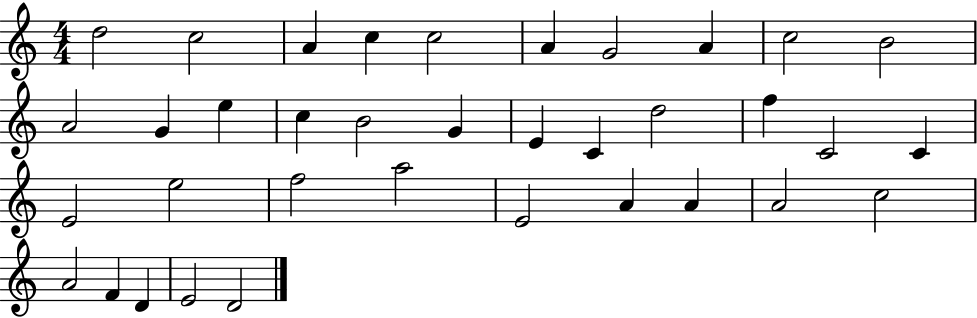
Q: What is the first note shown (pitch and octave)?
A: D5